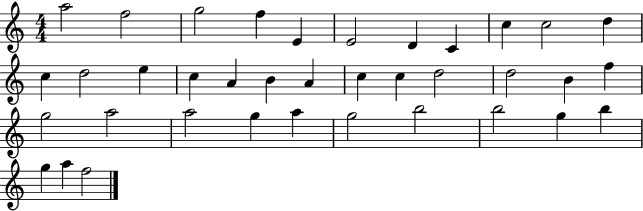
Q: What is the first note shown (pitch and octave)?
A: A5